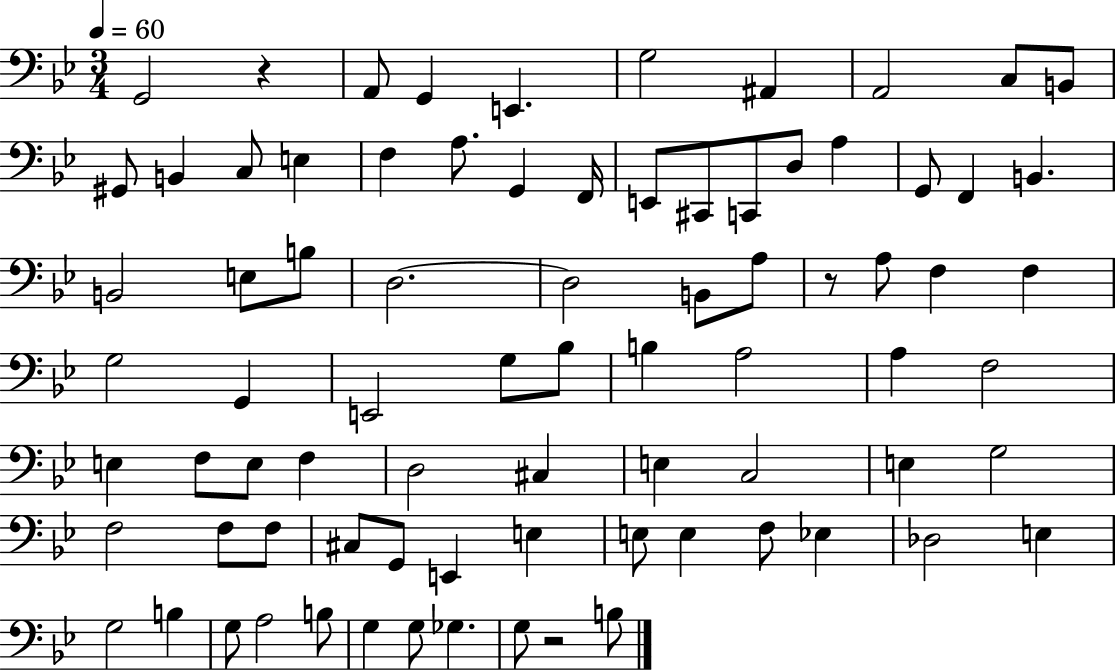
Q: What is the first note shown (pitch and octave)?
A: G2